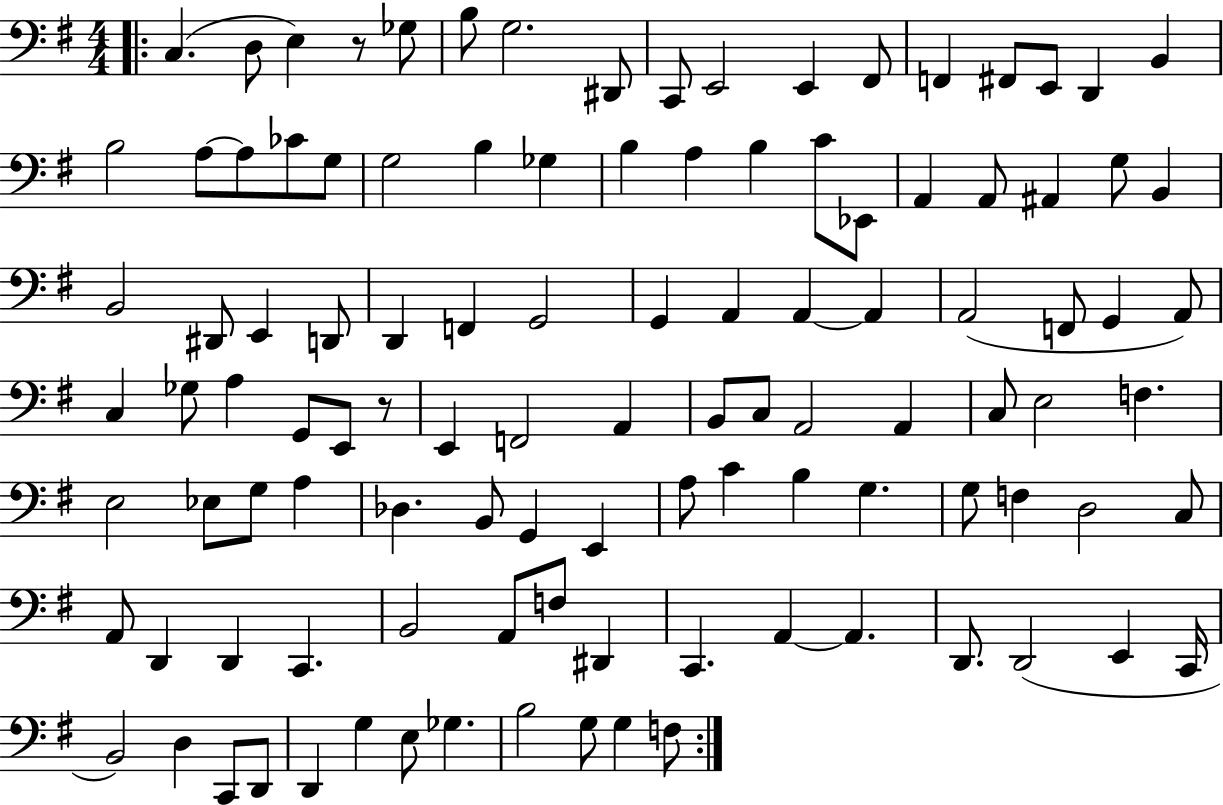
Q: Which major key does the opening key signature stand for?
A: G major